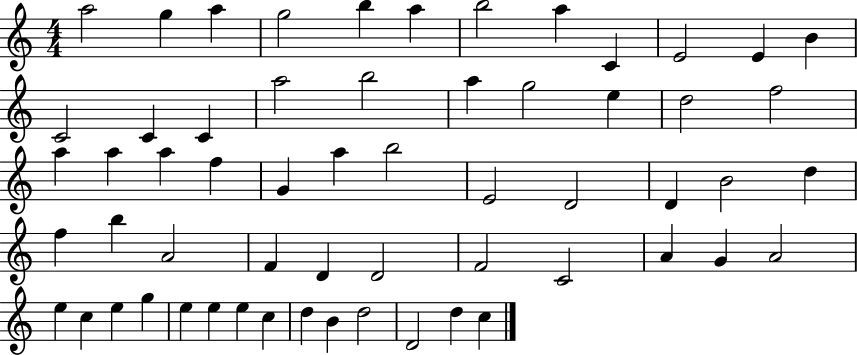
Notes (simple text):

A5/h G5/q A5/q G5/h B5/q A5/q B5/h A5/q C4/q E4/h E4/q B4/q C4/h C4/q C4/q A5/h B5/h A5/q G5/h E5/q D5/h F5/h A5/q A5/q A5/q F5/q G4/q A5/q B5/h E4/h D4/h D4/q B4/h D5/q F5/q B5/q A4/h F4/q D4/q D4/h F4/h C4/h A4/q G4/q A4/h E5/q C5/q E5/q G5/q E5/q E5/q E5/q C5/q D5/q B4/q D5/h D4/h D5/q C5/q